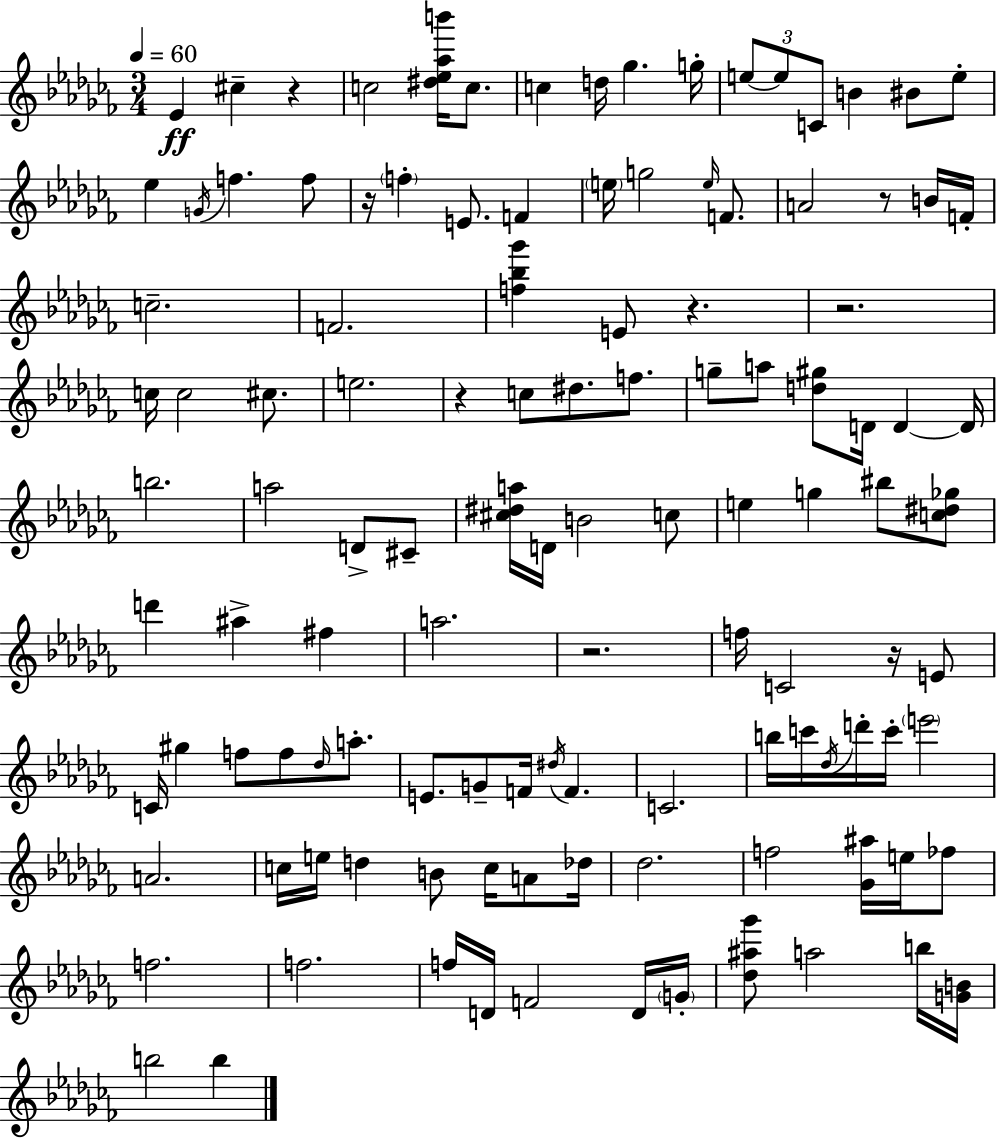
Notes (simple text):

Eb4/q C#5/q R/q C5/h [D#5,Eb5,Ab5,B6]/s C5/e. C5/q D5/s Gb5/q. G5/s 3(E5/e E5/e C4/e) B4/q B#4/e E5/e Eb5/q {G4/s} F5/q. F5/e R/s F5/q E4/e. F4/q E5/s G5/h {E5/s} F4/e. A4/h R/e B4/s F4/s C5/h. F4/h. [F5,Bb5,Gb6]/q E4/e R/q. R/h. C5/s C5/h C#5/e. E5/h. R/q C5/e D#5/e. F5/e. G5/e A5/e [D5,G#5]/e D4/s D4/q D4/s B5/h. A5/h D4/e C#4/e [C#5,D#5,A5]/s D4/s B4/h C5/e E5/q G5/q B#5/e [C5,D#5,Gb5]/e D6/q A#5/q F#5/q A5/h. R/h. F5/s C4/h R/s E4/e C4/s G#5/q F5/e F5/e {Db5/s} A5/e. E4/e. G4/e F4/s {D#5/s} F4/q. C4/h. B5/s C6/s {Db5/s} D6/s C6/s E6/h A4/h. C5/s E5/s D5/q B4/e C5/s A4/e Db5/s Db5/h. F5/h [Gb4,A#5]/s E5/s Fb5/e F5/h. F5/h. F5/s D4/s F4/h D4/s G4/s [Db5,A#5,Gb6]/e A5/h B5/s [G4,B4]/s B5/h B5/q